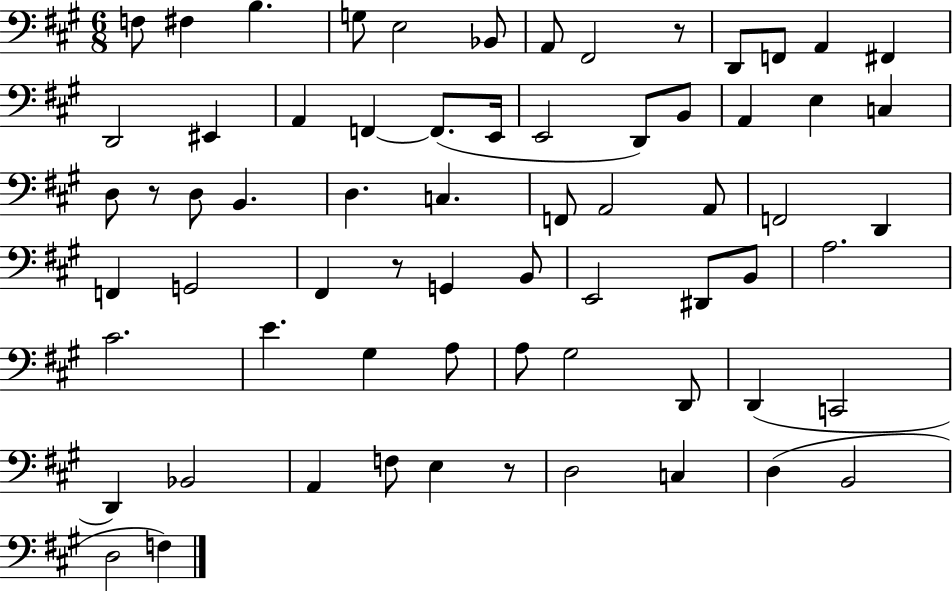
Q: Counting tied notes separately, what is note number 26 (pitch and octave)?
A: D3